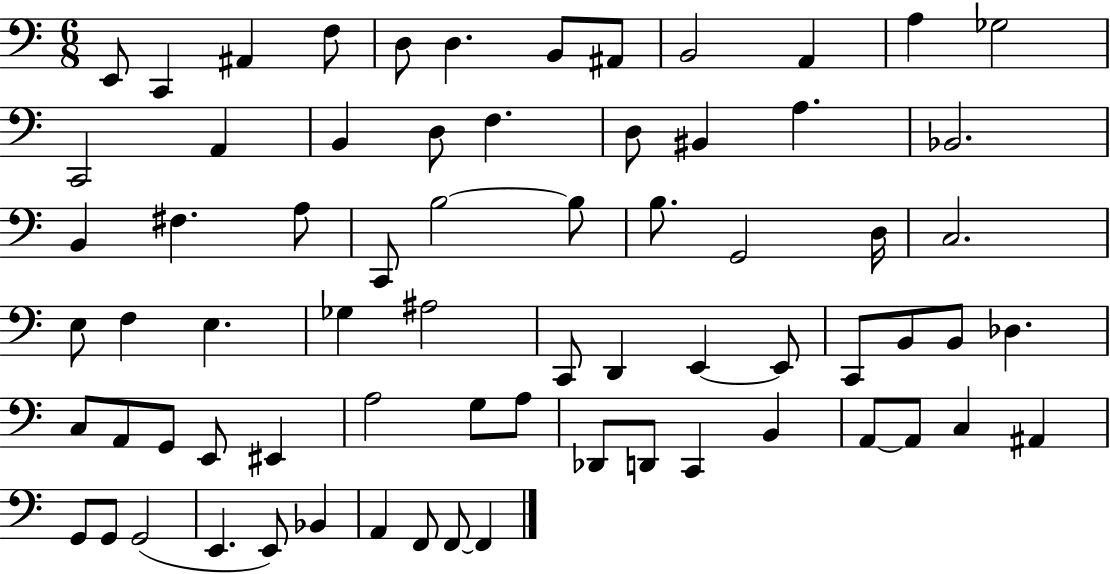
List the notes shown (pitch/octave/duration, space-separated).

E2/e C2/q A#2/q F3/e D3/e D3/q. B2/e A#2/e B2/h A2/q A3/q Gb3/h C2/h A2/q B2/q D3/e F3/q. D3/e B#2/q A3/q. Bb2/h. B2/q F#3/q. A3/e C2/e B3/h B3/e B3/e. G2/h D3/s C3/h. E3/e F3/q E3/q. Gb3/q A#3/h C2/e D2/q E2/q E2/e C2/e B2/e B2/e Db3/q. C3/e A2/e G2/e E2/e E#2/q A3/h G3/e A3/e Db2/e D2/e C2/q B2/q A2/e A2/e C3/q A#2/q G2/e G2/e G2/h E2/q. E2/e Bb2/q A2/q F2/e F2/e F2/q